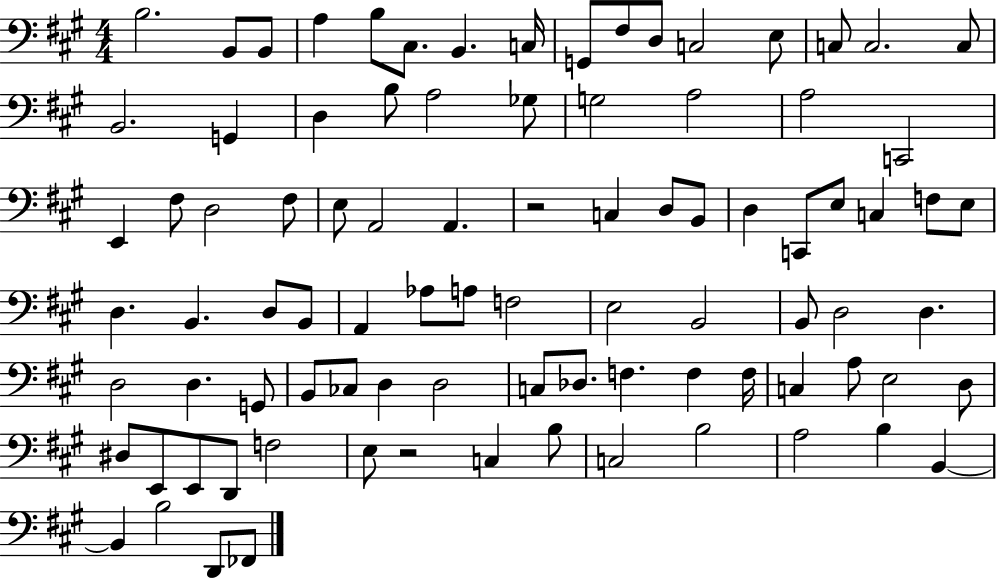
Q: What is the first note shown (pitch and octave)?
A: B3